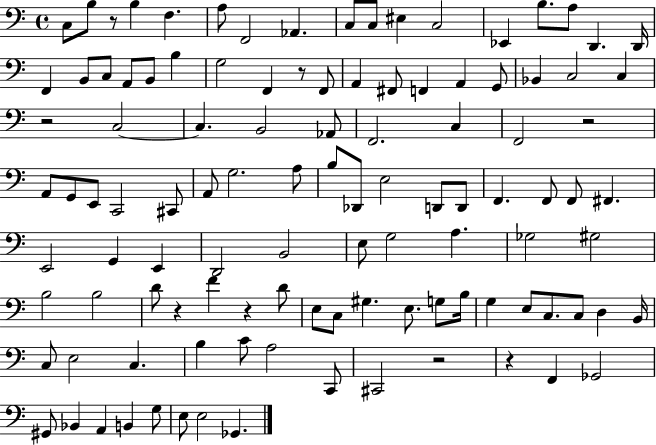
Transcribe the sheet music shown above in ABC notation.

X:1
T:
M:C
L:1/8
K:C clef=bass
C, B, z B,2 F,3 | A, F,,4 _A,,3 | C, C, ^E,2 C,4 | _E,,2 B,3/2 A, D,,3 D,,/2 |
F,,2 B,, C, A,, B,, B,2 | G,4 F,,2 z F,, | A,,2 ^F,, =F,,2 A,,2 G,, | _B,,2 C,4 C,2 |
z4 C,4- | C,3 B,,4 _A,, | F,,6 C,2 | F,,4 z4 |
A,, G,, E,, C,,4 ^C,, | A,, G,6 A, | B, _D,, E,4 =D,, =D,, | F,,3 F,, F,, ^F,,3 |
E,,4 G,,2 E,,2 | D,,4 B,,4 | E, G,4 A,3 | _G,4 ^G,4 |
B,4 B,4 | D z2 F2 z2 D | E, C, ^G,3 E,3/2 =G, B,/2 | G,2 E, C,3/2 C, D,2 B,,/2 |
C, E,4 C,3 | B,2 C A,4 C,, | ^C,,4 z4 | z2 F,,2 _G,,4 |
^G,, _B,,2 A,,2 =B,,2 =G, | E, E,4 _G,,3 |]